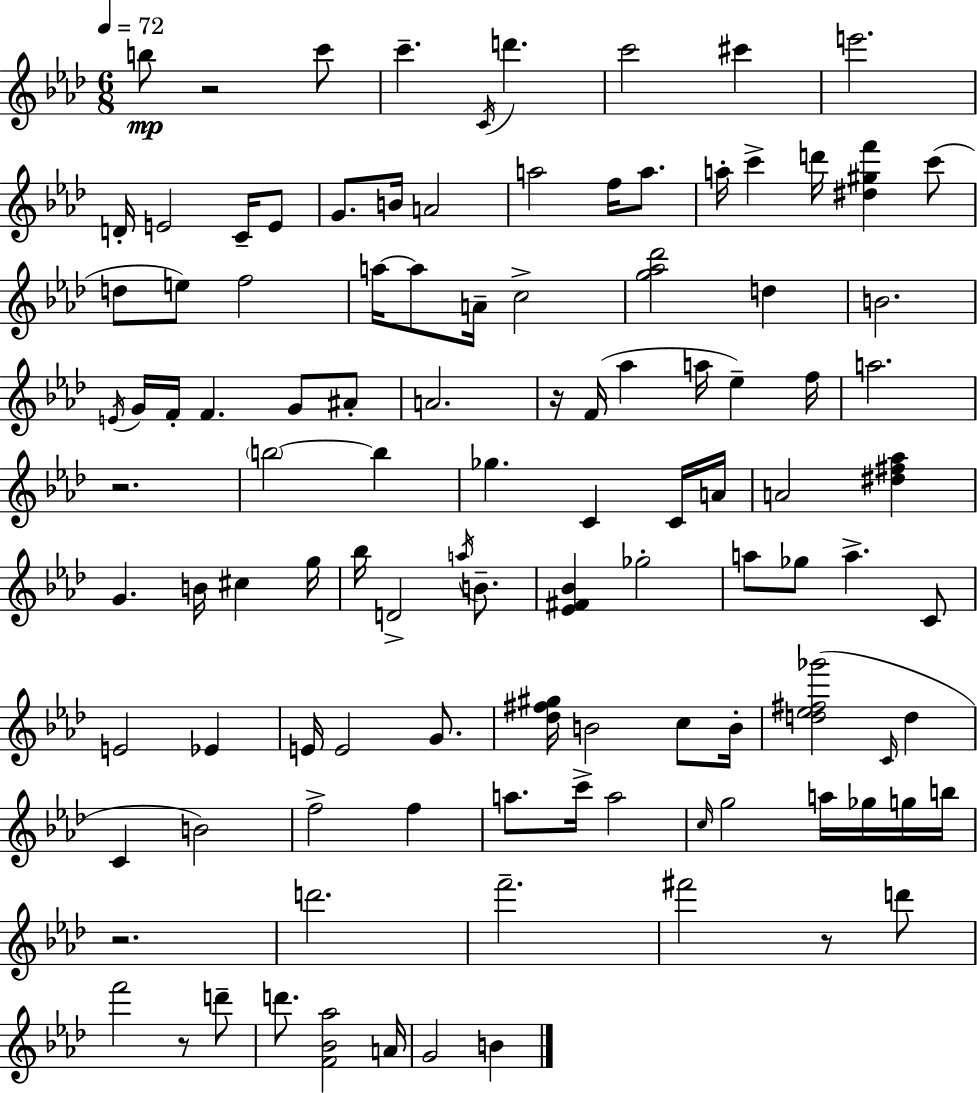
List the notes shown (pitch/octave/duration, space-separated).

B5/e R/h C6/e C6/q. {C4/s} D6/q. C6/h C#6/q E6/h. D4/s E4/h C4/s E4/e G4/e. B4/s A4/h A5/h F5/s A5/e. A5/s C6/q D6/s [D#5,G#5,F6]/q C6/e D5/e E5/e F5/h A5/s A5/e A4/s C5/h [G5,Ab5,Db6]/h D5/q B4/h. {E4/s} G4/s F4/s F4/q. G4/e A#4/e A4/h. R/s F4/s Ab5/q A5/s Eb5/q F5/s A5/h. R/h. B5/h B5/q Gb5/q. C4/q C4/s A4/s A4/h [D#5,F#5,Ab5]/q G4/q. B4/s C#5/q G5/s Bb5/s D4/h {A5/s} B4/e. [Eb4,F#4,Bb4]/q Gb5/h A5/e Gb5/e A5/q. C4/e E4/h Eb4/q E4/s E4/h G4/e. [Db5,F#5,G#5]/s B4/h C5/e B4/s [D5,Eb5,F#5,Gb6]/h {C4/s} D5/q C4/q B4/h F5/h F5/q A5/e. C6/s A5/h {C5/s} G5/h A5/s Gb5/s G5/s B5/s R/h. D6/h. F6/h. F#6/h R/e D6/e F6/h R/e D6/e D6/e. [F4,Bb4,Ab5]/h A4/s G4/h B4/q